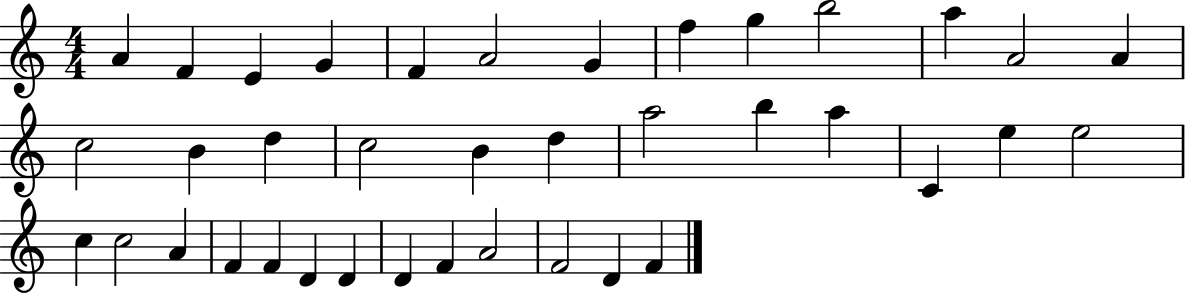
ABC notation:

X:1
T:
M:4/4
L:1/8
K:C
A2 F2 E2 G2 | F2 A4 G2 | f2 g2 b4 | a2 A4 A2 |
c4 B2 d2 | c4 B2 d2 | a4 b2 a2 | C2 e2 e4 |
c2 c4 A2 | F2 F2 D2 D2 | D2 F2 A4 | F4 D2 F2 |]